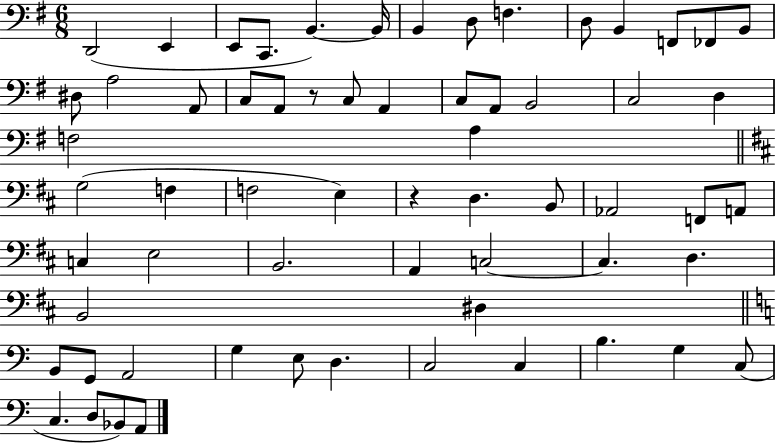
{
  \clef bass
  \numericTimeSignature
  \time 6/8
  \key g \major
  d,2( e,4 | e,8 c,8. b,4.~) b,16 | b,4 d8 f4. | d8 b,4 f,8 fes,8 b,8 | \break dis8 a2 a,8 | c8 a,8 r8 c8 a,4 | c8 a,8 b,2 | c2 d4 | \break f2 a4 | \bar "||" \break \key b \minor g2( f4 | f2 e4) | r4 d4. b,8 | aes,2 f,8 a,8 | \break c4 e2 | b,2. | a,4 c2~ | c4. d4. | \break b,2 dis4 | \bar "||" \break \key c \major b,8 g,8 a,2 | g4 e8 d4. | c2 c4 | b4. g4 c8( | \break c4. d8 bes,8) a,8 | \bar "|."
}